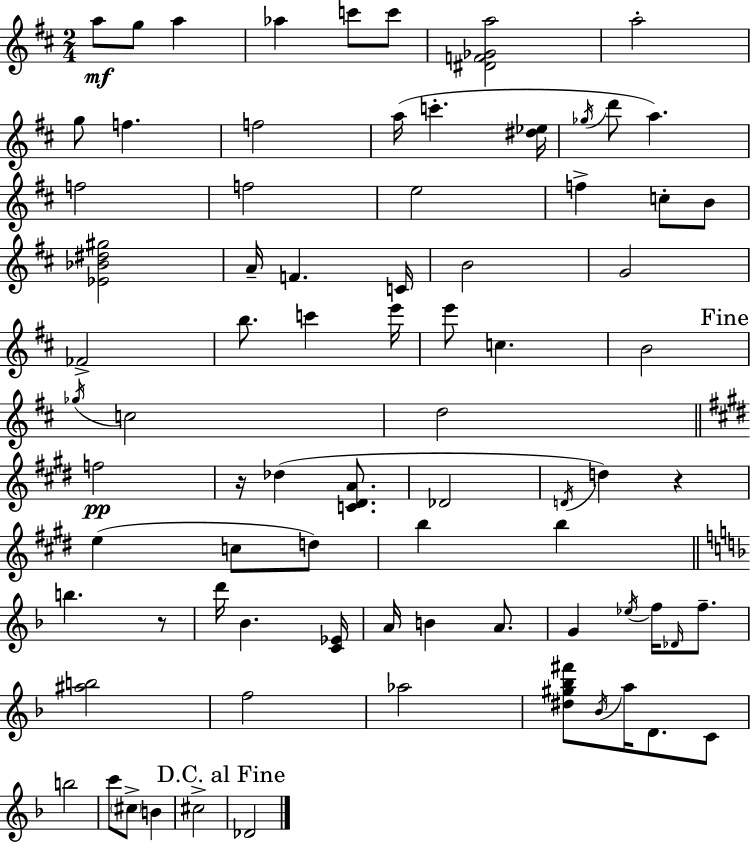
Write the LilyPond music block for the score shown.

{
  \clef treble
  \numericTimeSignature
  \time 2/4
  \key d \major
  a''8\mf g''8 a''4 | aes''4 c'''8 c'''8 | <dis' f' ges' a''>2 | a''2-. | \break g''8 f''4. | f''2 | a''16( c'''4.-. <dis'' ees''>16 | \acciaccatura { ges''16 } d'''8 a''4.) | \break f''2 | f''2 | e''2 | f''4-> c''8-. b'8 | \break <ees' bes' dis'' gis''>2 | a'16-- f'4. c'16 | b'2 | g'2 | \break fes'2-> | b''8. c'''4 e'''16 | e'''8 c''4. | b'2 | \break \once \override Score.RehearsalMark.break-visibility = #begin-of-line-invisible \once \override Score.RehearsalMark.self-alignment-X = #RIGHT \mark "Fine" \acciaccatura { ges''16 } c''2 | d''2 | \bar "||" \break \key e \major f''2\pp | r16 des''4( <c' dis' a'>8. | des'2 | \acciaccatura { d'16 } d''4) r4 | \break e''4( c''8 d''8) | b''4 b''4 | \bar "||" \break \key d \minor b''4. r8 | d'''16 bes'4. <c' ees'>16 | a'16 b'4 a'8. | g'4 \acciaccatura { ees''16 } f''16 \grace { des'16 } f''8.-- | \break <ais'' b''>2 | f''2 | aes''2 | <dis'' gis'' bes'' fis'''>8 \acciaccatura { bes'16 } a''16 d'8. c'8 | \break b''2 | c'''8 \parenthesize cis''8-> b'4 | cis''2-> | des'2 | \break \once \override Score.RehearsalMark.break-visibility = #begin-of-line-invisible \once \override Score.RehearsalMark.self-alignment-X = #RIGHT \mark "D.C. al Fine" \bar "|."
}